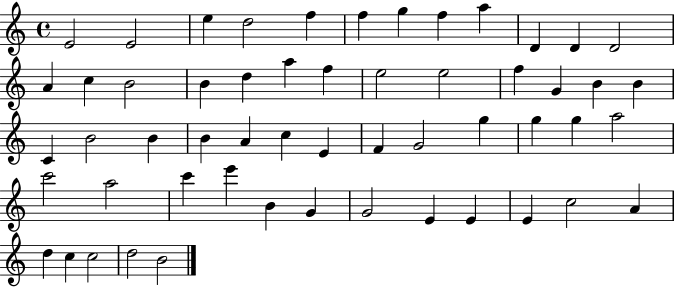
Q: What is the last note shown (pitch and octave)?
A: B4